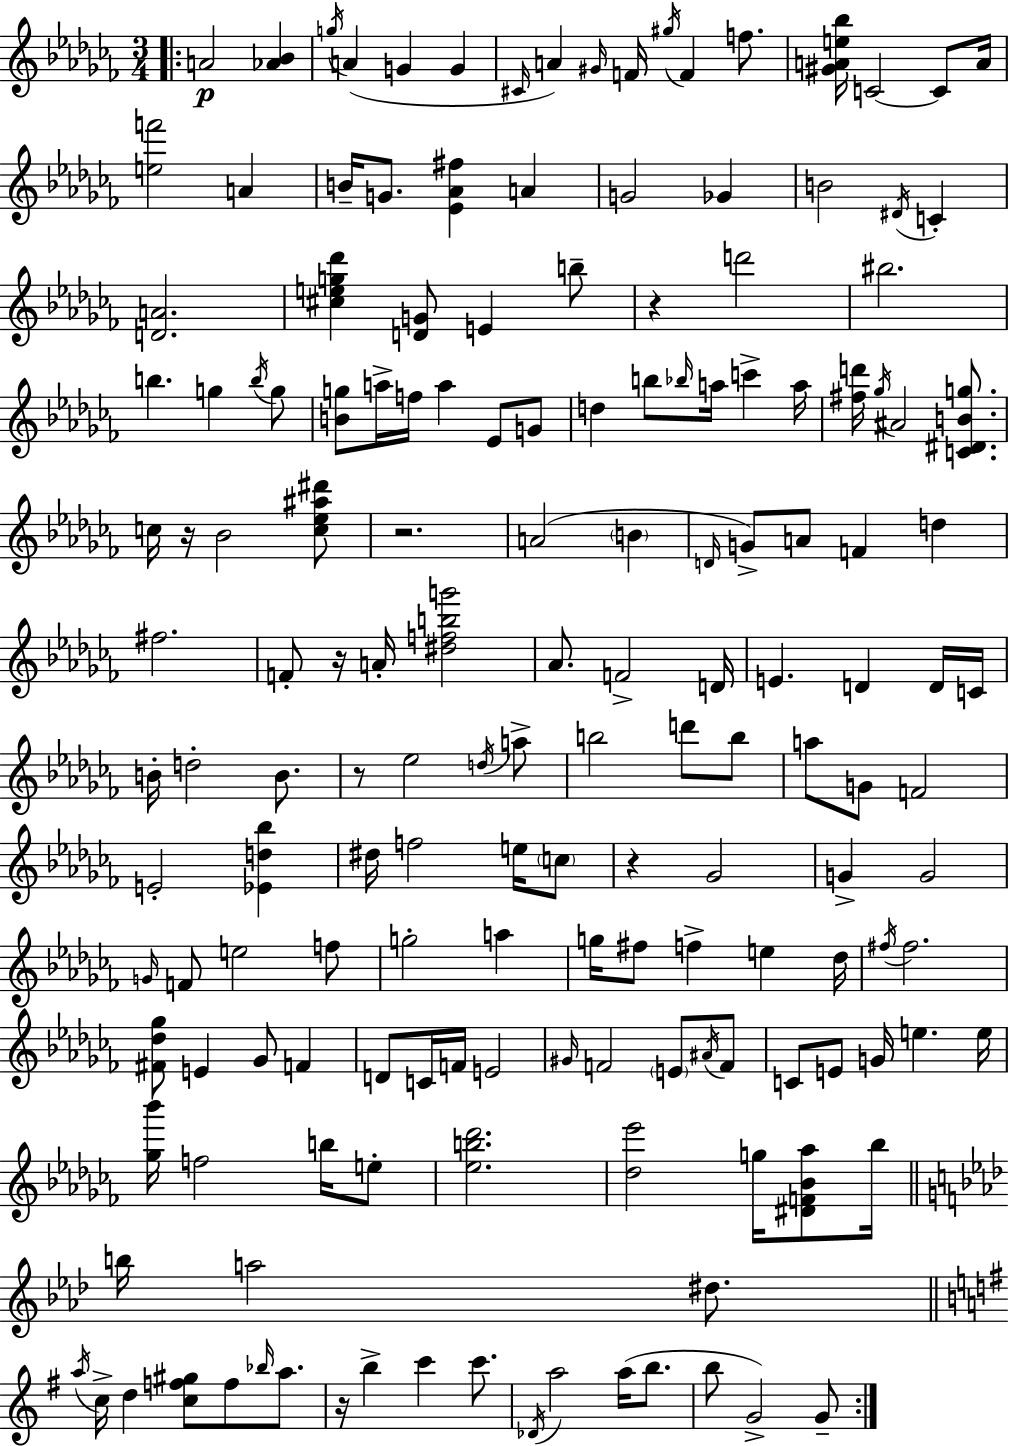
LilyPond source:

{
  \clef treble
  \numericTimeSignature
  \time 3/4
  \key aes \minor
  \repeat volta 2 { \bar ".|:" a'2\p <aes' bes'>4 | \acciaccatura { g''16 } a'4( g'4 g'4 | \grace { cis'16 } a'4) \grace { gis'16 } f'16 \acciaccatura { gis''16 } f'4 f''8. | <gis' a' e'' bes''>16 c'2~ c'8 a'16 | \break <e'' f'''>2 a'4 | b'16-- g'8. <ees' aes' fis''>4 a'4 | g'2 ges'4 | b'2 \acciaccatura { dis'16 } c'4-. | \break <d' a'>2. | <cis'' e'' g'' des'''>4 <d' g'>8 e'4 b''8-- | r4 d'''2 | bis''2. | \break b''4. g''4 \acciaccatura { b''16 } g''8 | <b' g''>8 a''16-> f''16 a''4 ees'8 g'8 | d''4 b''8 \grace { bes''16 } a''16 c'''4-> a''16 | <fis'' d'''>16 \acciaccatura { ges''16 } ais'2 <c' dis' b' g''>8. | \break c''16 r16 bes'2 <c'' ees'' ais'' dis'''>8 | r2. | a'2( \parenthesize b'4 | \grace { d'16 } g'8->) a'8 f'4 d''4 | \break fis''2. | f'8-. r16 a'16-. <dis'' f'' b'' g'''>2 | aes'8. f'2-> d'16 | e'4. d'4 d'16 c'16 | \break b'16-. d''2-. b'8. | r8 ees''2 \acciaccatura { d''16 } a''8-> | b''2 d'''8 b''8 | a''8 g'8 f'2 | \break e'2-. <ees' d'' bes''>4 | dis''16 f''2 e''16 \parenthesize c''8 | r4 ges'2 | g'4-> g'2 | \break \grace { g'16 } f'8 e''2 f''8 | g''2-. a''4 | g''16 fis''8 f''4-> e''4 des''16 | \acciaccatura { fis''16 } fis''2. | \break <fis' des'' ges''>8 e'4 ges'8 f'4 | d'8 c'16 f'16 e'2 | \grace { gis'16 } f'2 \parenthesize e'8 \acciaccatura { ais'16 } f'8 | c'8 e'8 g'16 e''4. e''16 | \break <ges'' bes'''>16 f''2 b''16 e''8-. | <ees'' b'' des'''>2. | <des'' ees'''>2 g''16 <dis' f' bes' aes''>8 bes''16 | \bar "||" \break \key aes \major b''16 a''2 dis''8. | \bar "||" \break \key g \major \acciaccatura { a''16 } c''16-> d''4 <c'' f'' gis''>8 f''8 \grace { bes''16 } a''8. | r16 b''4-> c'''4 c'''8. | \acciaccatura { des'16 } a''2 a''16( b''8. | b''8 g'2->) g'8-- | \break }
}